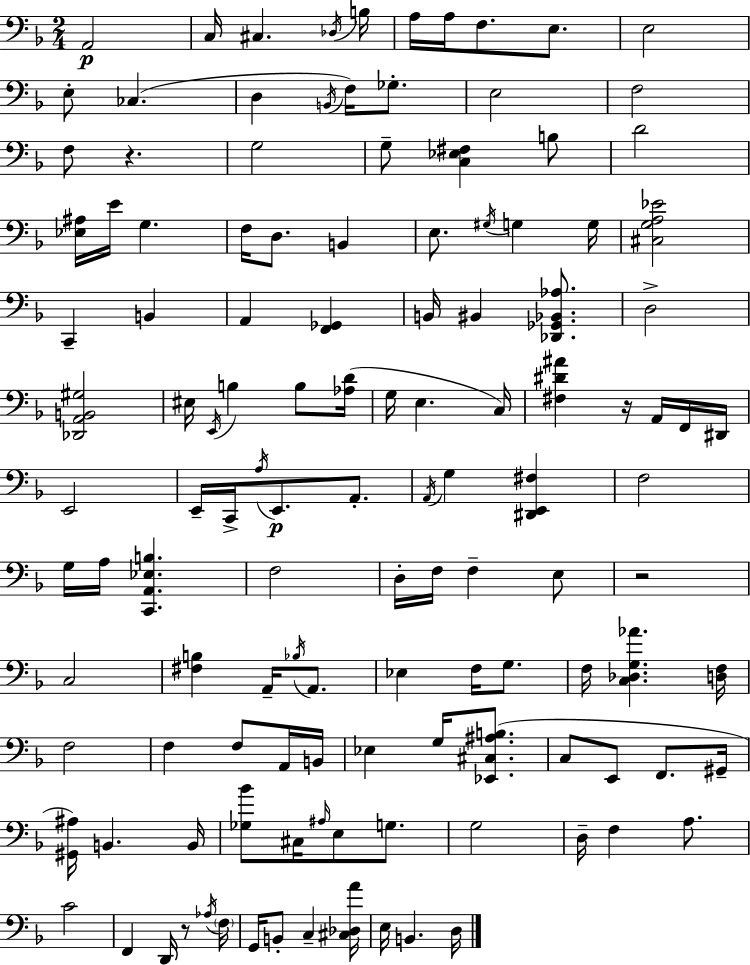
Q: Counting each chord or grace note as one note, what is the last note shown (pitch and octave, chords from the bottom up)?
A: D3